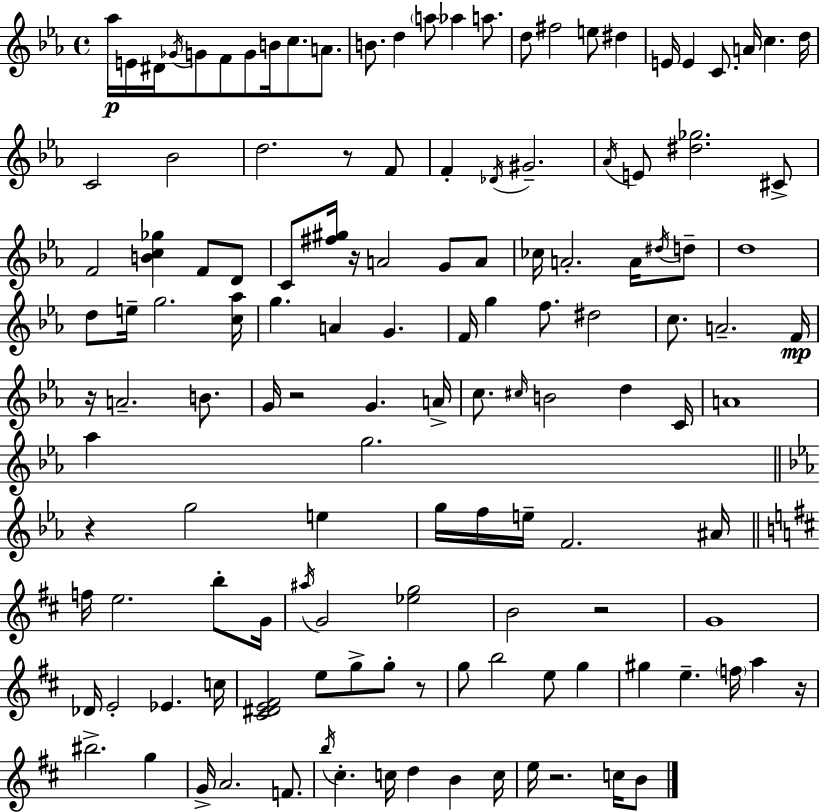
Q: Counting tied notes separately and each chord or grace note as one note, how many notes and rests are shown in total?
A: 133